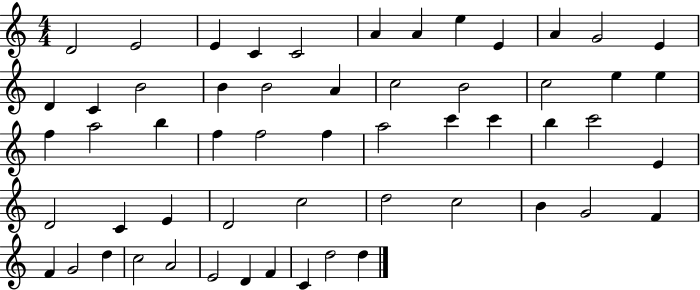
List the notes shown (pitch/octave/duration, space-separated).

D4/h E4/h E4/q C4/q C4/h A4/q A4/q E5/q E4/q A4/q G4/h E4/q D4/q C4/q B4/h B4/q B4/h A4/q C5/h B4/h C5/h E5/q E5/q F5/q A5/h B5/q F5/q F5/h F5/q A5/h C6/q C6/q B5/q C6/h E4/q D4/h C4/q E4/q D4/h C5/h D5/h C5/h B4/q G4/h F4/q F4/q G4/h D5/q C5/h A4/h E4/h D4/q F4/q C4/q D5/h D5/q